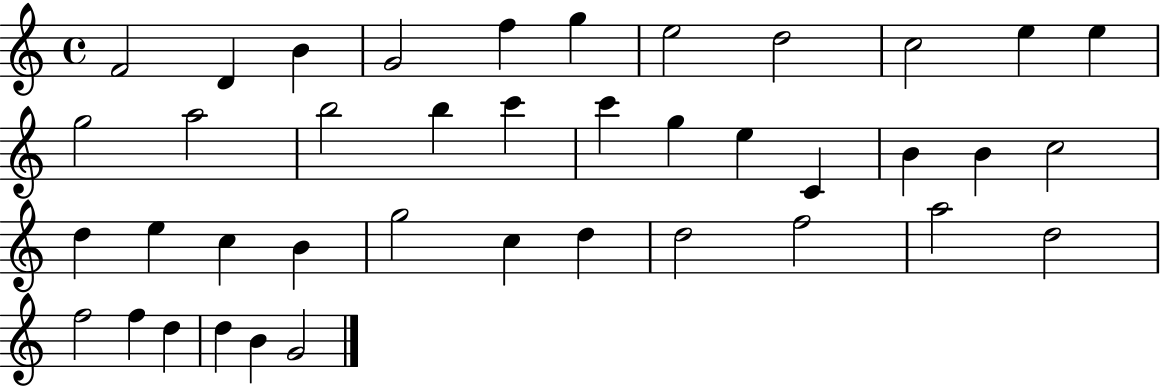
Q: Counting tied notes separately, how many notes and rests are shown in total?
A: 40